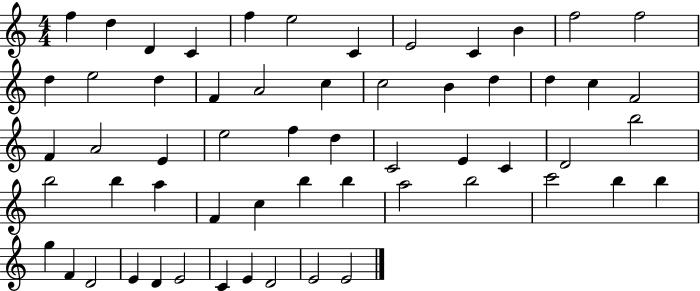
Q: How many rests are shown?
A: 0